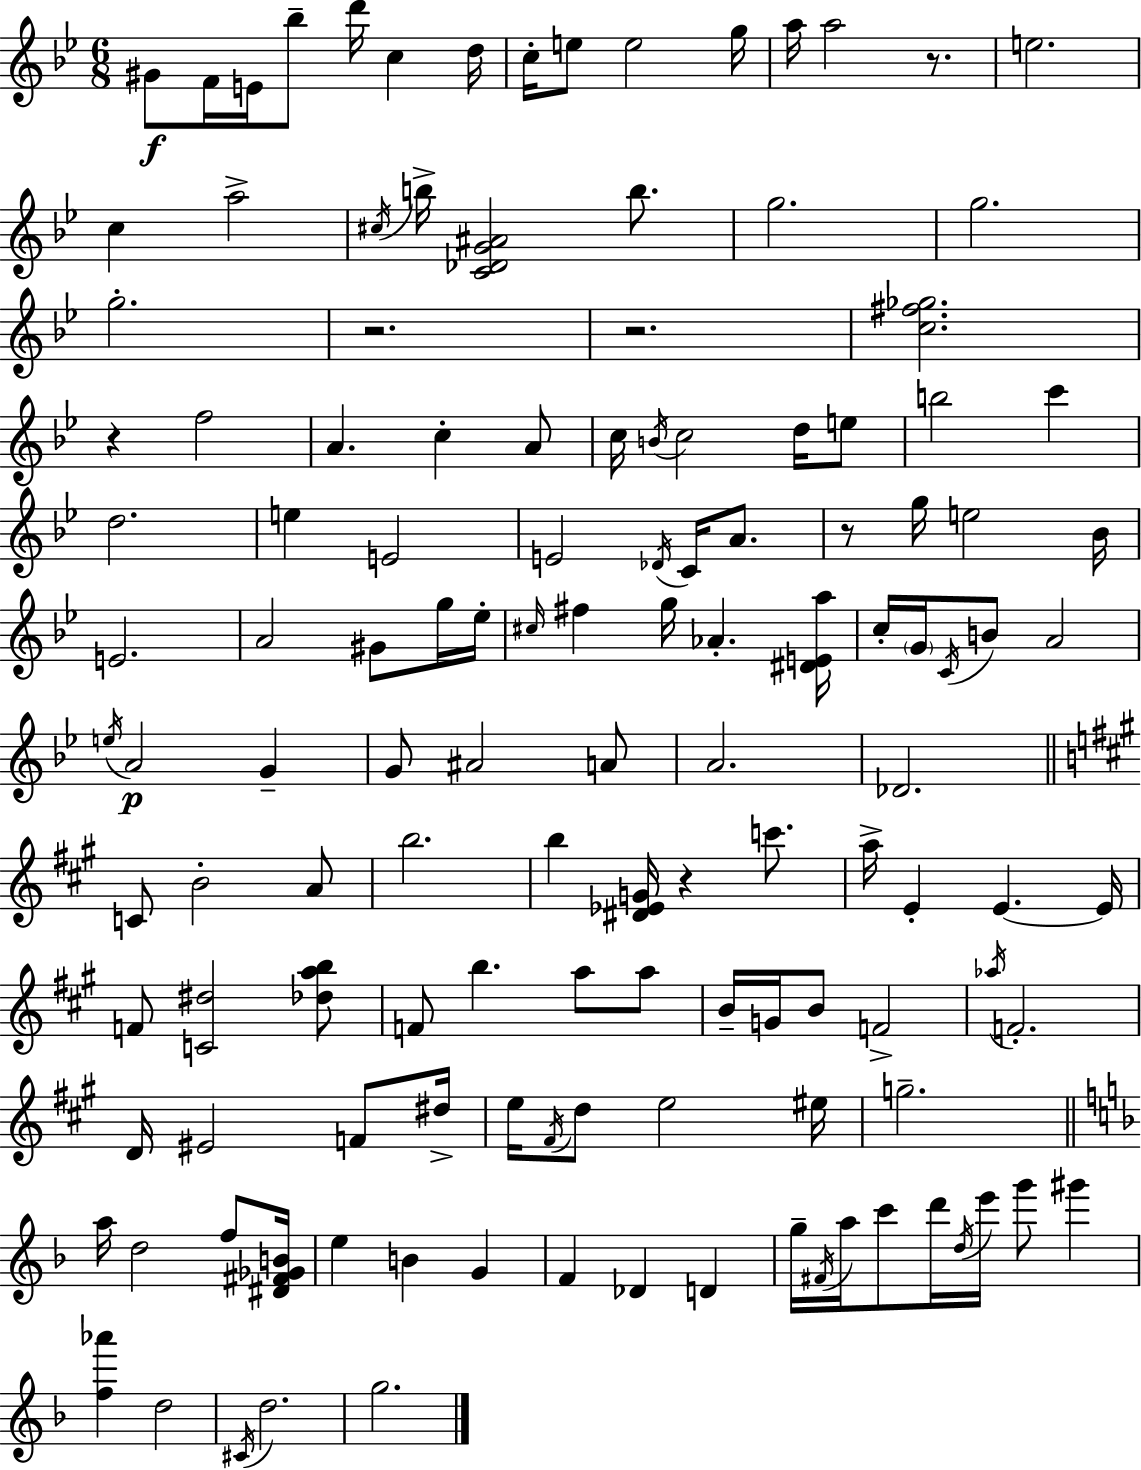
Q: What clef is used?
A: treble